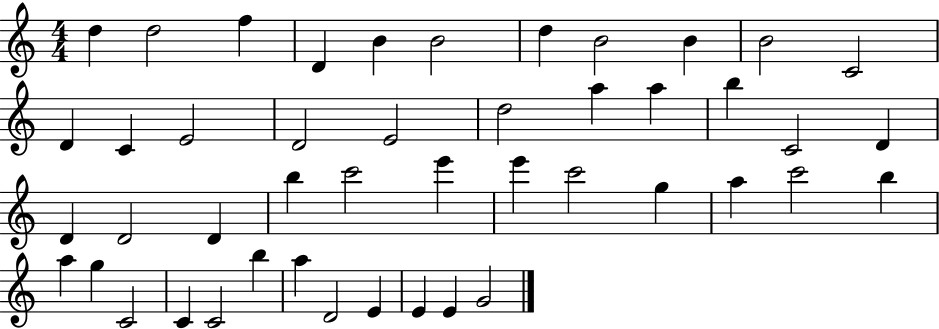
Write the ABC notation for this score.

X:1
T:
M:4/4
L:1/8
K:C
d2 d4 f2 | D2 B2 B4 | d2 B4 B2 | B4 C4 |
D2 C2 E4 | D4 E4 | d4 a2 a2 | b2 C4 D2 |
D2 D4 D2 | b2 c'4 e'2 | e'2 c'4 g2 | a2 c'4 b2 |
a2 g2 C4 | C2 C4 b2 | a2 D4 E2 | E2 E2 G4 |]